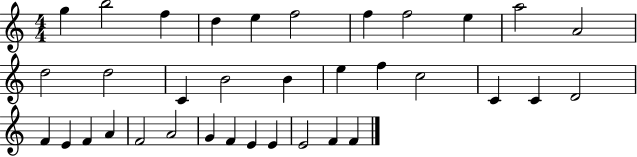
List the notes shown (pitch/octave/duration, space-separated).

G5/q B5/h F5/q D5/q E5/q F5/h F5/q F5/h E5/q A5/h A4/h D5/h D5/h C4/q B4/h B4/q E5/q F5/q C5/h C4/q C4/q D4/h F4/q E4/q F4/q A4/q F4/h A4/h G4/q F4/q E4/q E4/q E4/h F4/q F4/q